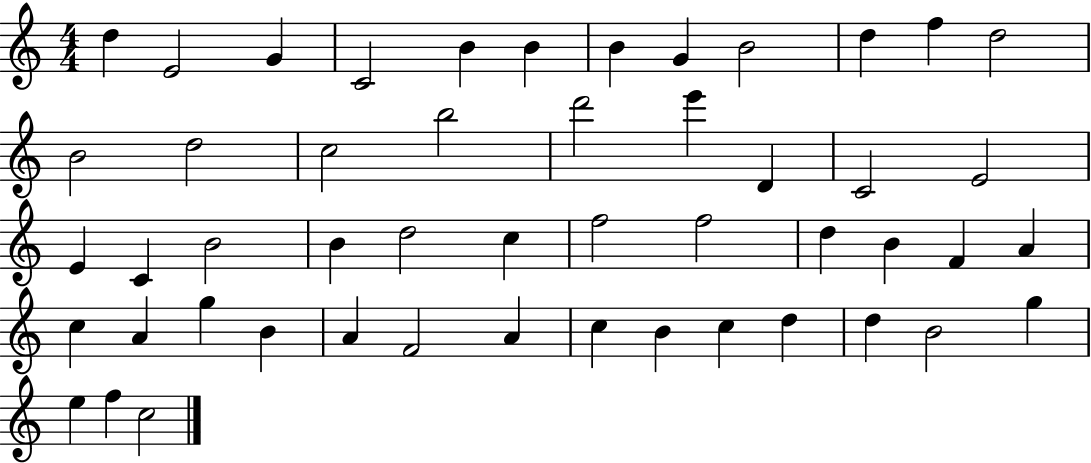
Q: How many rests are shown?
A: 0